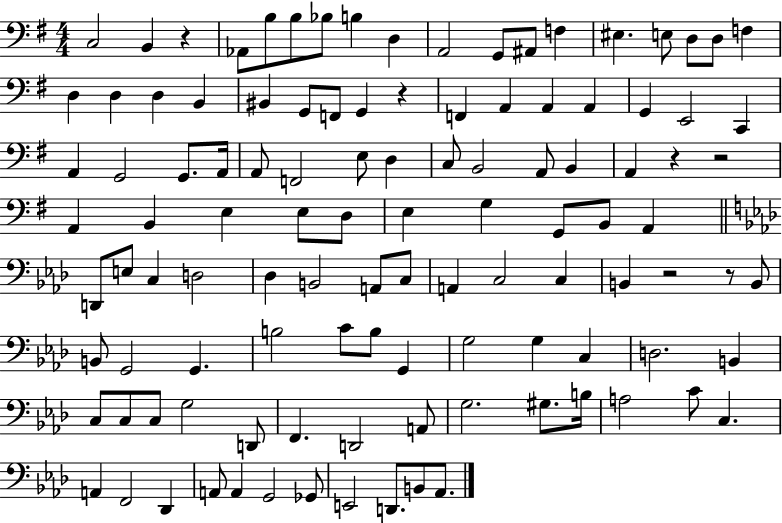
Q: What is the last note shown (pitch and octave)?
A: Ab2